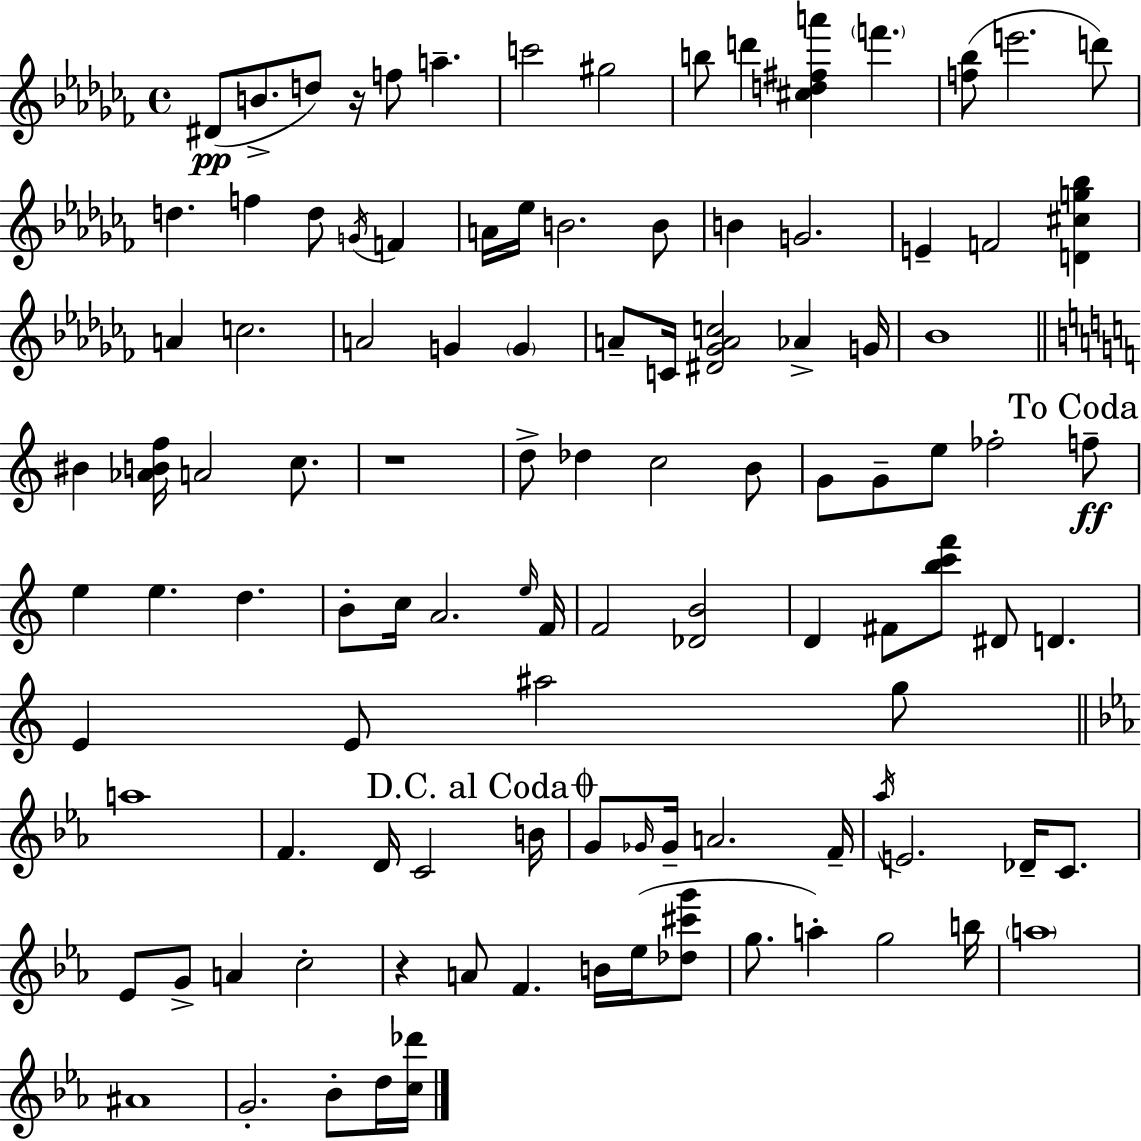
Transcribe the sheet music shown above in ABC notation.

X:1
T:
M:C
L:1/8
K:Abm
(!pp!^D !accent!=B3/2 =d) z/2 =f !tenuto!=a3 | =c'4 ^g4 | =b =d'2 [^c=d^f=a']2 =f'3 | ([=fb] =e'6 =d') |
=d3 =f2 =d {/=G/2} =F2 | =A/2 e/2 =B6 =B | =B2 =G6 | !tenuto!=E2 =F4 [=D^c=gb]2 |
=A2 =c6 | =A4 =G2 =G2 | !tenuto!=A =C/2 [^DG=A=c]4 !accent!_A2 =G/2 | B8 ||
K:C
^B2 [_A=Bf]/2 =A4 c3/2 | z8 | !accent!d _d2 c4 B | G !tenuto!G e ._f4 !ff!!tenuto!=f "^To Coda"|
e2 e3 d3 | .B c/2 A6 {e/2} F/2 | F4 [_DB]4 | D2 ^F [bc'=f'] ^D =D3 |
E2 E ^a4 g ||
K:Eb
=a8 | F3 D/2 C4 =B/2 "^D.C. al Coda"| !coda!G {_G/2} !tenuto!_G/2 =A6 !tenuto!F/2 | {/a/2} =E6 !tenuto!_D/2 C3/2 |
E !accent!G =A2 .c4 | z2 =A F3 =B/2 (e/2 [_d^c'g'] | g3/2 .=a2) g4 =b/2 | =a8 |
^A8 | .G6 .B d/2 [c_d']/2 |]